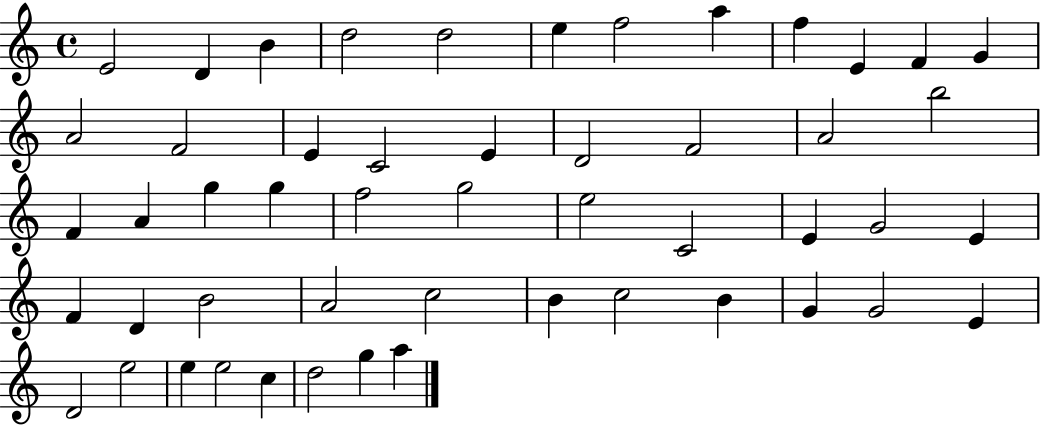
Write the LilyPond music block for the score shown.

{
  \clef treble
  \time 4/4
  \defaultTimeSignature
  \key c \major
  e'2 d'4 b'4 | d''2 d''2 | e''4 f''2 a''4 | f''4 e'4 f'4 g'4 | \break a'2 f'2 | e'4 c'2 e'4 | d'2 f'2 | a'2 b''2 | \break f'4 a'4 g''4 g''4 | f''2 g''2 | e''2 c'2 | e'4 g'2 e'4 | \break f'4 d'4 b'2 | a'2 c''2 | b'4 c''2 b'4 | g'4 g'2 e'4 | \break d'2 e''2 | e''4 e''2 c''4 | d''2 g''4 a''4 | \bar "|."
}